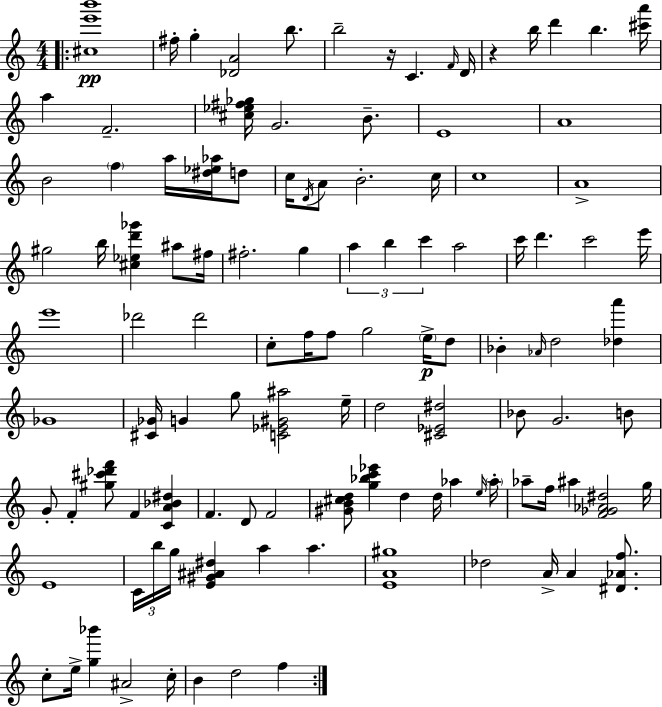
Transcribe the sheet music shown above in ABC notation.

X:1
T:
M:4/4
L:1/8
K:Am
|: !pp![^ce'b']8 | .^f/2 .g2 [_DA]4 b3/2 | !tenuto!b4 z/2 C3 {F/2} D/2 | z2 b/2 d'2 b3 [^c'a']/2 |
a2 !tenuto!F6 | [^c_e^f_g]/2 =G6 !tenuto!B3/2 | E8 | A8 |
B4 f2 a/2 [^d_e_a]/2 =d | c/2 {/D/2} A .B6 c/2 | c8 | !accent!A8 |
^g4 b/2 [^c_ed'_g']2 ^a ^f/2 | .^f6 g2 | (3a2 b2 c'2 a4 | c'/2 d'3 c'4 e'/2 |
e'8 | _d'4 _d'4 | .c f/2 f g4 !p!!accent!e/2 d | ._B2 {_A/2} d4 [_d=a']2 |
_G8 | [^C_G]/2 =G2 =g [=C_E^G^a]4 !tenuto!=e/2 | d4 [^C_E^d]4 | _B G6 =B |
.G .F2 [^g^c'_d'f'] F2 [=CA_B^d]2 | F3 D F4 | [^GB^cd] [=g_b=c'_e']2 d2 d/2 _a2 {=e/2} ._a/2 | !tenuto!_a f/2 ^a2 [F_G_A^d]4 =g/2 |
E8 | (3C/2 b/2 g/2 [E^G^A^d]2 =a2 =a3 | [EA^g]8 | _d4 !accent!A/2 A2 [^D_Af]3/2 |
.c !accent!e/2 [g_b']2 !accent!^A4 .c/2 | B2 d4 f2 :|